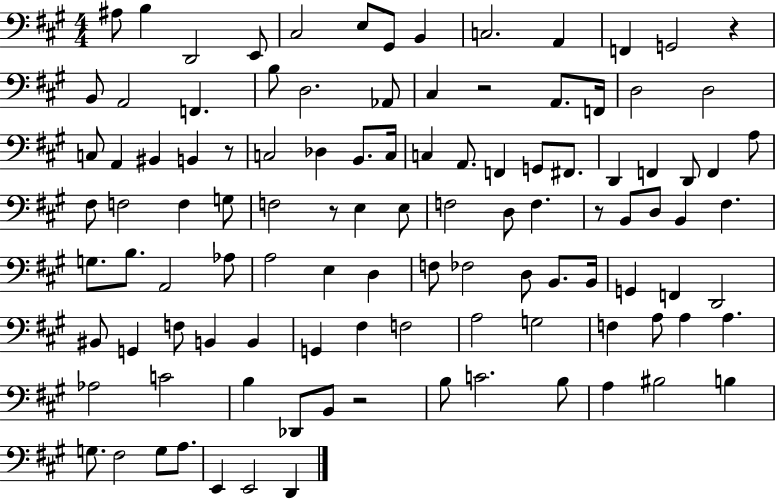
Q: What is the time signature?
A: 4/4